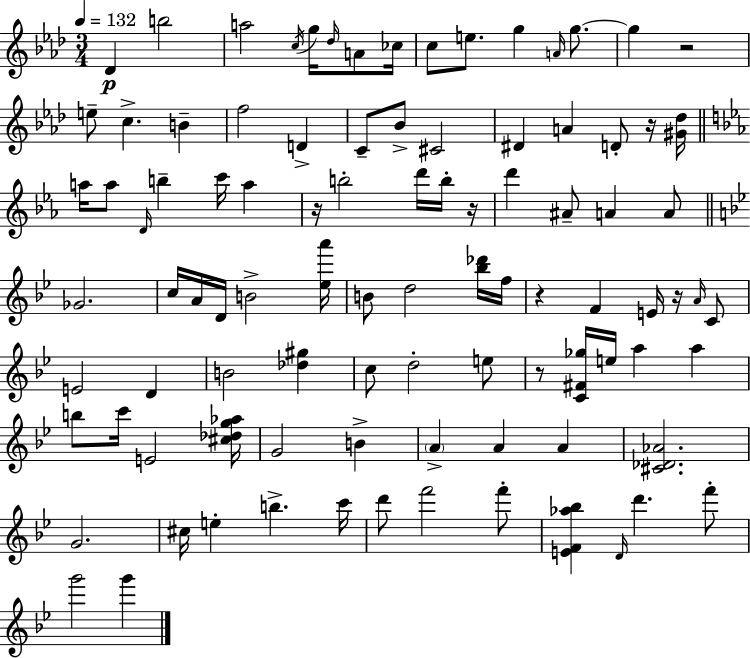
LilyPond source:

{
  \clef treble
  \numericTimeSignature
  \time 3/4
  \key aes \major
  \tempo 4 = 132
  des'4\p b''2 | a''2 \acciaccatura { c''16 } g''16 \grace { des''16 } a'8 ces''16 | c''8 e''8. g''4 \grace { a'16 } g''8.~ | g''4 r2 | \break e''8-- c''4.-> b'4-- | f''2 d'4-> | c'8-- bes'8-> cis'2 | dis'4 a'4 d'8-. r16 <gis' des''>16 | \break \bar "||" \break \key c \minor a''16 a''8 \grace { d'16 } b''4-- c'''16 a''4 | r16 b''2-. d'''16 b''16-. r16 | d'''4 ais'8-- a'4 a'8 | \bar "||" \break \key g \minor ges'2. | c''16 a'16 d'16 b'2-> <ees'' a'''>16 | b'8 d''2 <bes'' des'''>16 f''16 | r4 f'4 e'16 r16 \grace { a'16 } c'8 | \break e'2 d'4 | b'2 <des'' gis''>4 | c''8 d''2-. e''8 | r8 <c' fis' ges''>16 e''16 a''4 a''4 | \break b''8 c'''16 e'2 <cis'' des'' g'' aes''>16 | g'2 b'4-> | \parenthesize a'4-> a'4 a'4 | <cis' des' aes'>2. | \break g'2. | cis''16 e''4-. b''4.-> c'''16 | d'''8 f'''2 f'''8-. | <e' f' aes'' bes''>4 \grace { d'16 } d'''4. f'''8-. | \break g'''2 g'''4 | \bar "|."
}